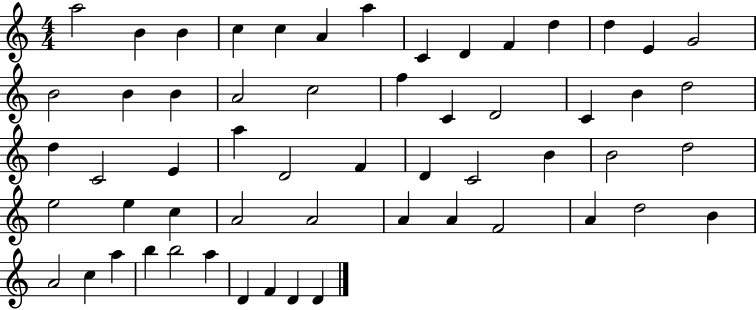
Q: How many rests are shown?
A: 0